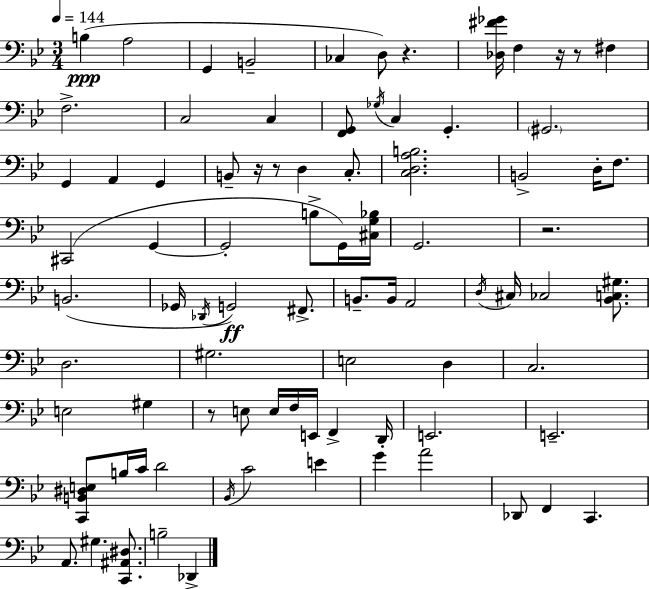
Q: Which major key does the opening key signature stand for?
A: Bb major